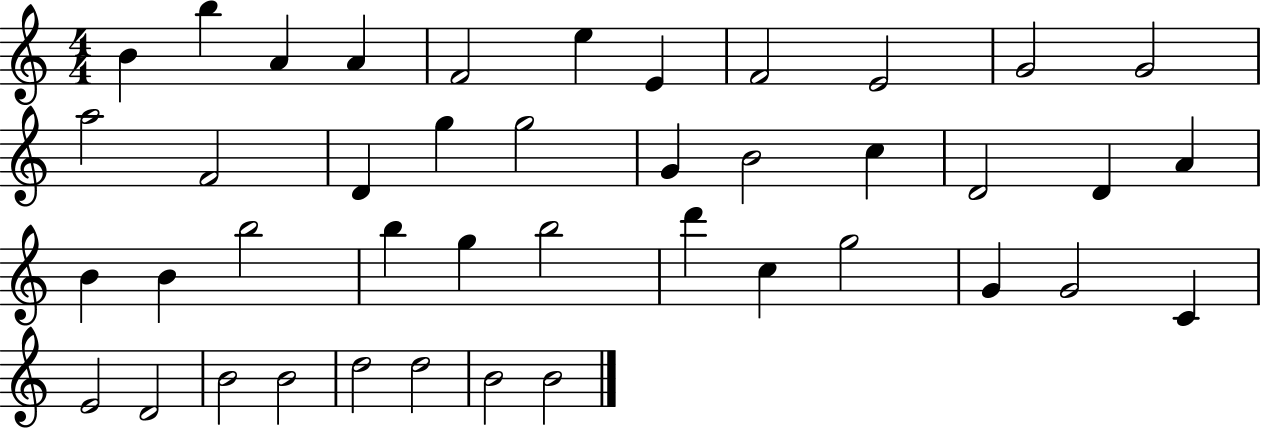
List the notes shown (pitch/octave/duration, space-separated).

B4/q B5/q A4/q A4/q F4/h E5/q E4/q F4/h E4/h G4/h G4/h A5/h F4/h D4/q G5/q G5/h G4/q B4/h C5/q D4/h D4/q A4/q B4/q B4/q B5/h B5/q G5/q B5/h D6/q C5/q G5/h G4/q G4/h C4/q E4/h D4/h B4/h B4/h D5/h D5/h B4/h B4/h